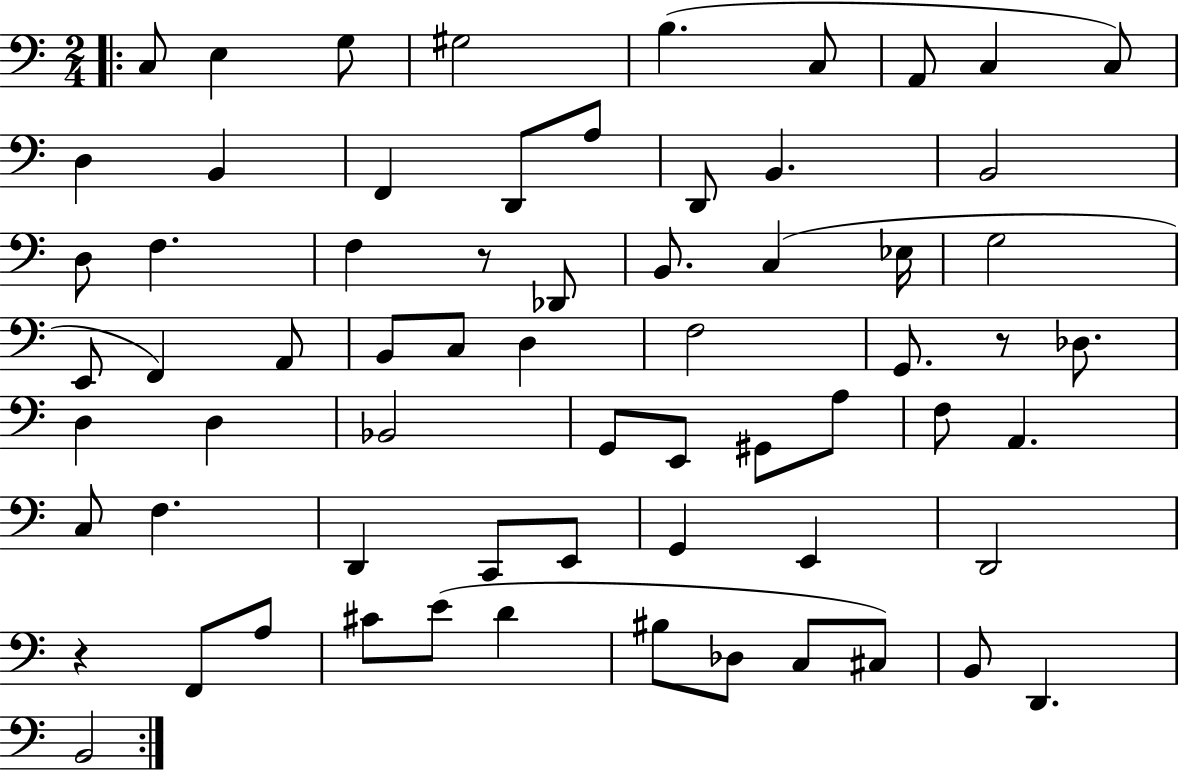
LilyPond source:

{
  \clef bass
  \numericTimeSignature
  \time 2/4
  \key c \major
  \repeat volta 2 { \bar ".|:" c8 e4 g8 | gis2 | b4.( c8 | a,8 c4 c8) | \break d4 b,4 | f,4 d,8 a8 | d,8 b,4. | b,2 | \break d8 f4. | f4 r8 des,8 | b,8. c4( ees16 | g2 | \break e,8 f,4) a,8 | b,8 c8 d4 | f2 | g,8. r8 des8. | \break d4 d4 | bes,2 | g,8 e,8 gis,8 a8 | f8 a,4. | \break c8 f4. | d,4 c,8 e,8 | g,4 e,4 | d,2 | \break r4 f,8 a8 | cis'8 e'8( d'4 | bis8 des8 c8 cis8) | b,8 d,4. | \break b,2 | }
}